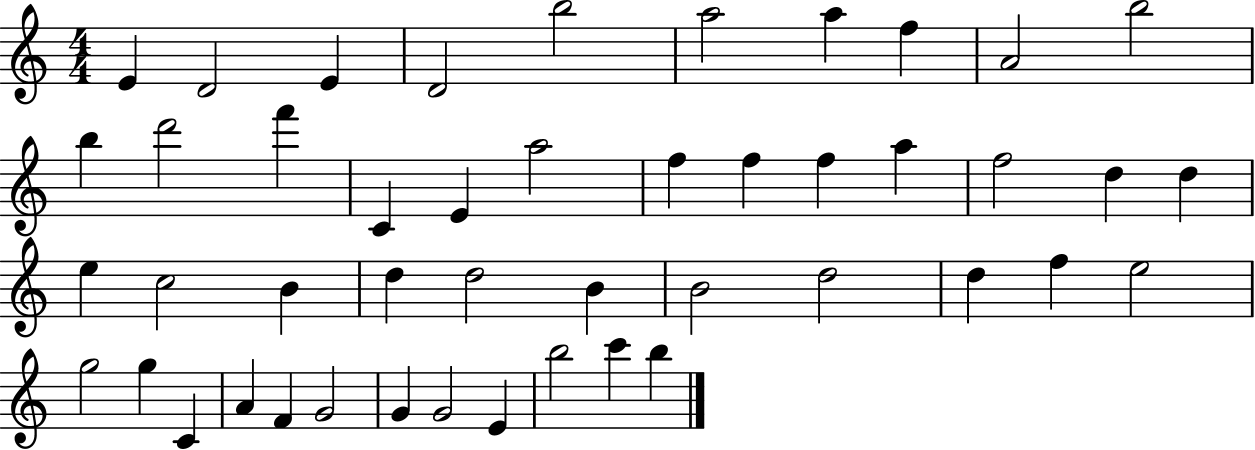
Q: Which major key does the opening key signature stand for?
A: C major